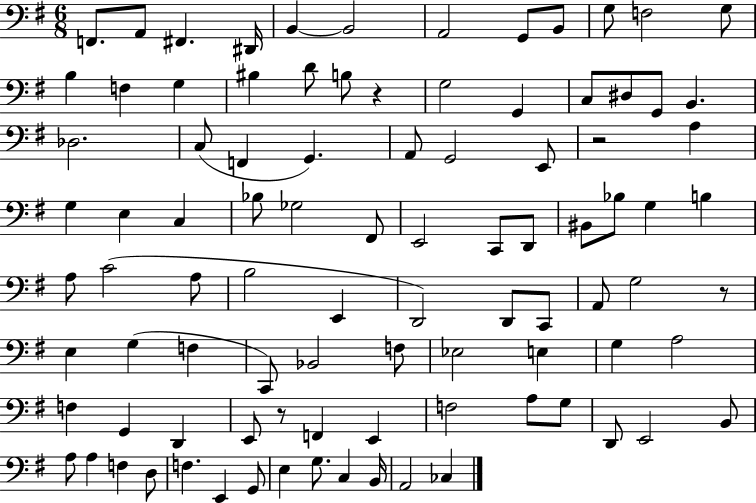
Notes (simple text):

F2/e. A2/e F#2/q. D#2/s B2/q B2/h A2/h G2/e B2/e G3/e F3/h G3/e B3/q F3/q G3/q B#3/q D4/e B3/e R/q G3/h G2/q C3/e D#3/e G2/e B2/q. Db3/h. C3/e F2/q G2/q. A2/e G2/h E2/e R/h A3/q G3/q E3/q C3/q Bb3/e Gb3/h F#2/e E2/h C2/e D2/e B#2/e Bb3/e G3/q B3/q A3/e C4/h A3/e B3/h E2/q D2/h D2/e C2/e A2/e G3/h R/e E3/q G3/q F3/q C2/e Bb2/h F3/e Eb3/h E3/q G3/q A3/h F3/q G2/q D2/q E2/e R/e F2/q E2/q F3/h A3/e G3/e D2/e E2/h B2/e A3/e A3/q F3/q D3/e F3/q. E2/q G2/e E3/q G3/e. C3/q B2/s A2/h Cb3/q